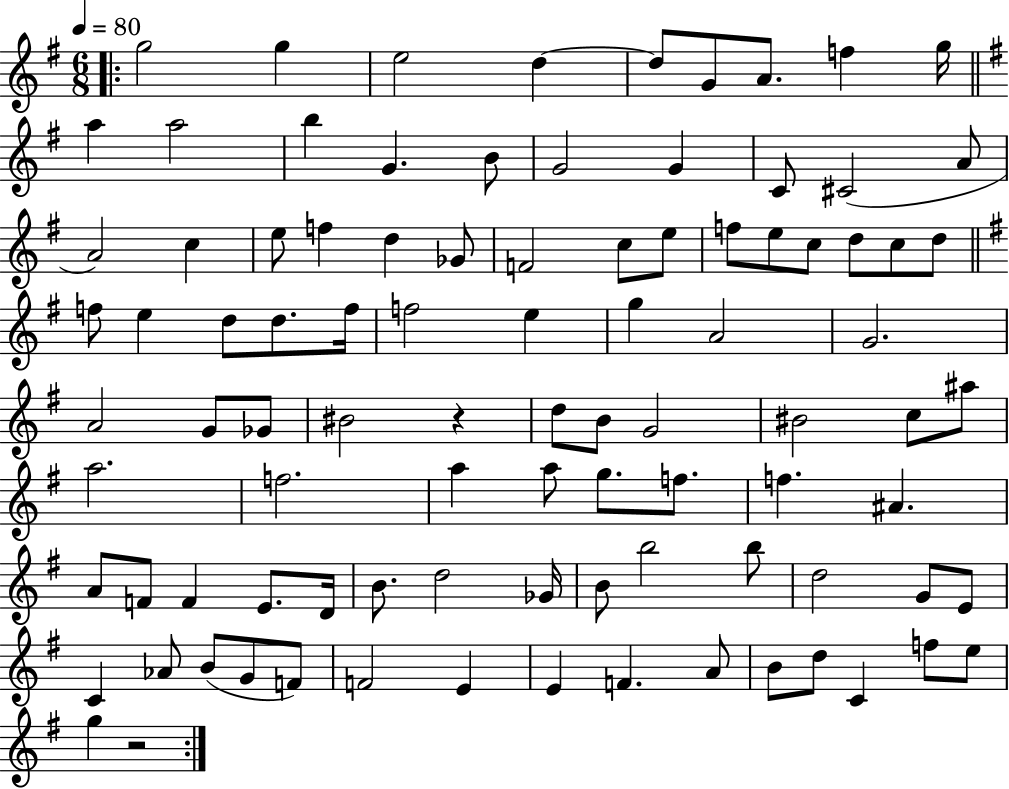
G5/h G5/q E5/h D5/q D5/e G4/e A4/e. F5/q G5/s A5/q A5/h B5/q G4/q. B4/e G4/h G4/q C4/e C#4/h A4/e A4/h C5/q E5/e F5/q D5/q Gb4/e F4/h C5/e E5/e F5/e E5/e C5/e D5/e C5/e D5/e F5/e E5/q D5/e D5/e. F5/s F5/h E5/q G5/q A4/h G4/h. A4/h G4/e Gb4/e B#4/h R/q D5/e B4/e G4/h B#4/h C5/e A#5/e A5/h. F5/h. A5/q A5/e G5/e. F5/e. F5/q. A#4/q. A4/e F4/e F4/q E4/e. D4/s B4/e. D5/h Gb4/s B4/e B5/h B5/e D5/h G4/e E4/e C4/q Ab4/e B4/e G4/e F4/e F4/h E4/q E4/q F4/q. A4/e B4/e D5/e C4/q F5/e E5/e G5/q R/h